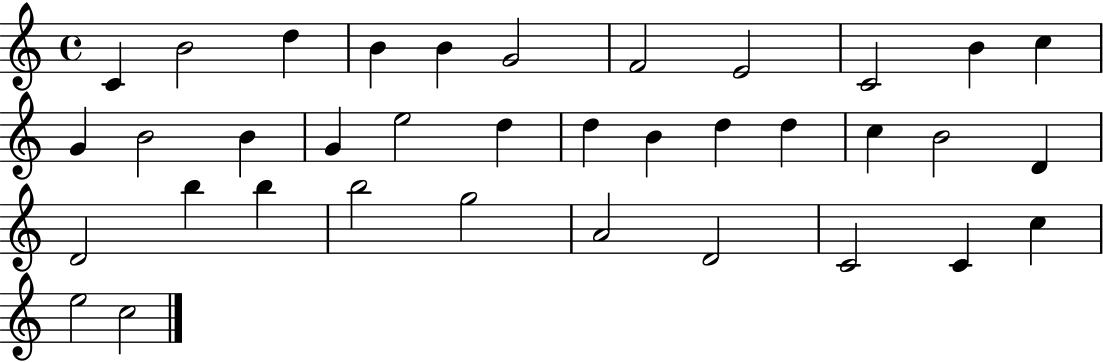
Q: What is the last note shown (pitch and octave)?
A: C5